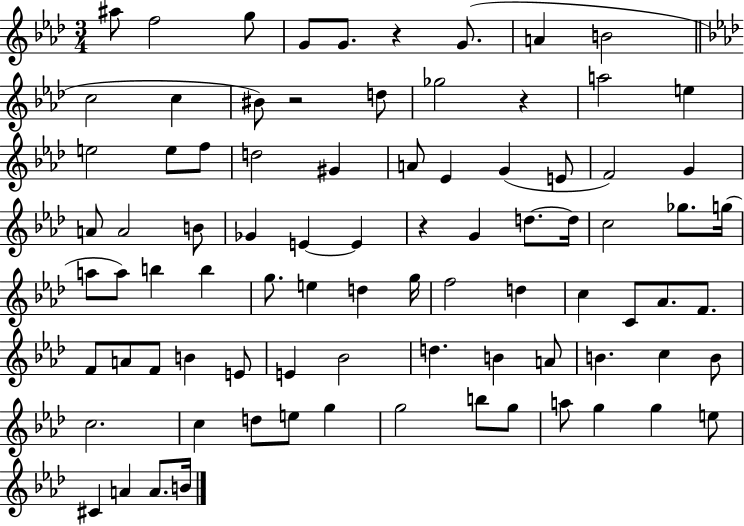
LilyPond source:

{
  \clef treble
  \numericTimeSignature
  \time 3/4
  \key aes \major
  ais''8 f''2 g''8 | g'8 g'8. r4 g'8.( | a'4 b'2 | \bar "||" \break \key f \minor c''2 c''4 | bis'8) r2 d''8 | ges''2 r4 | a''2 e''4 | \break e''2 e''8 f''8 | d''2 gis'4 | a'8 ees'4 g'4( e'8 | f'2) g'4 | \break a'8 a'2 b'8 | ges'4 e'4~ e'4 | r4 g'4 d''8.~ d''16 | c''2 ges''8. g''16( | \break a''8 a''8) b''4 b''4 | g''8. e''4 d''4 g''16 | f''2 d''4 | c''4 c'8 aes'8. f'8. | \break f'8 a'8 f'8 b'4 e'8 | e'4 bes'2 | d''4. b'4 a'8 | b'4. c''4 b'8 | \break c''2. | c''4 d''8 e''8 g''4 | g''2 b''8 g''8 | a''8 g''4 g''4 e''8 | \break cis'4 a'4 a'8. b'16 | \bar "|."
}